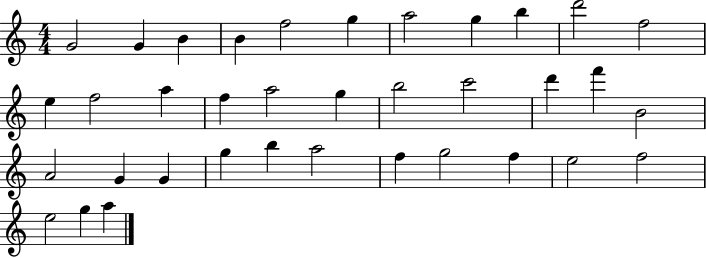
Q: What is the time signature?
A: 4/4